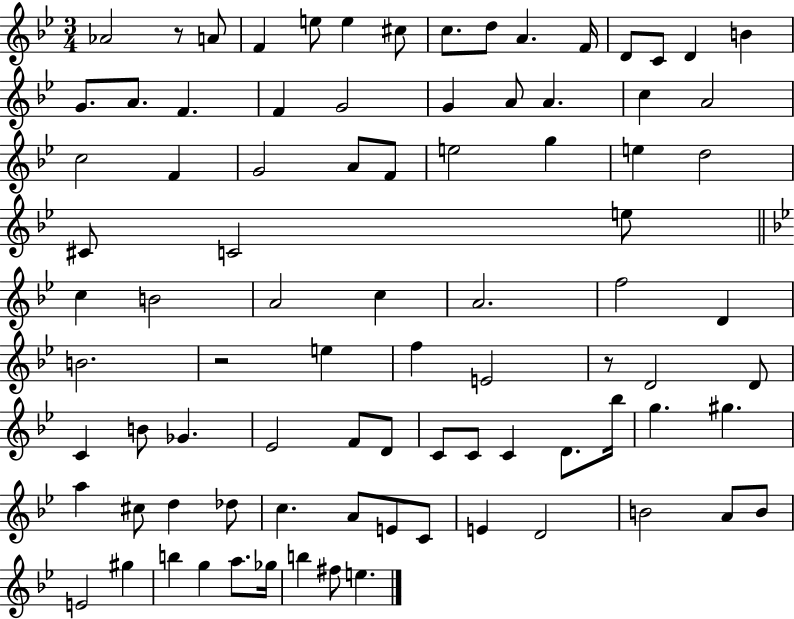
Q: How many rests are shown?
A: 3